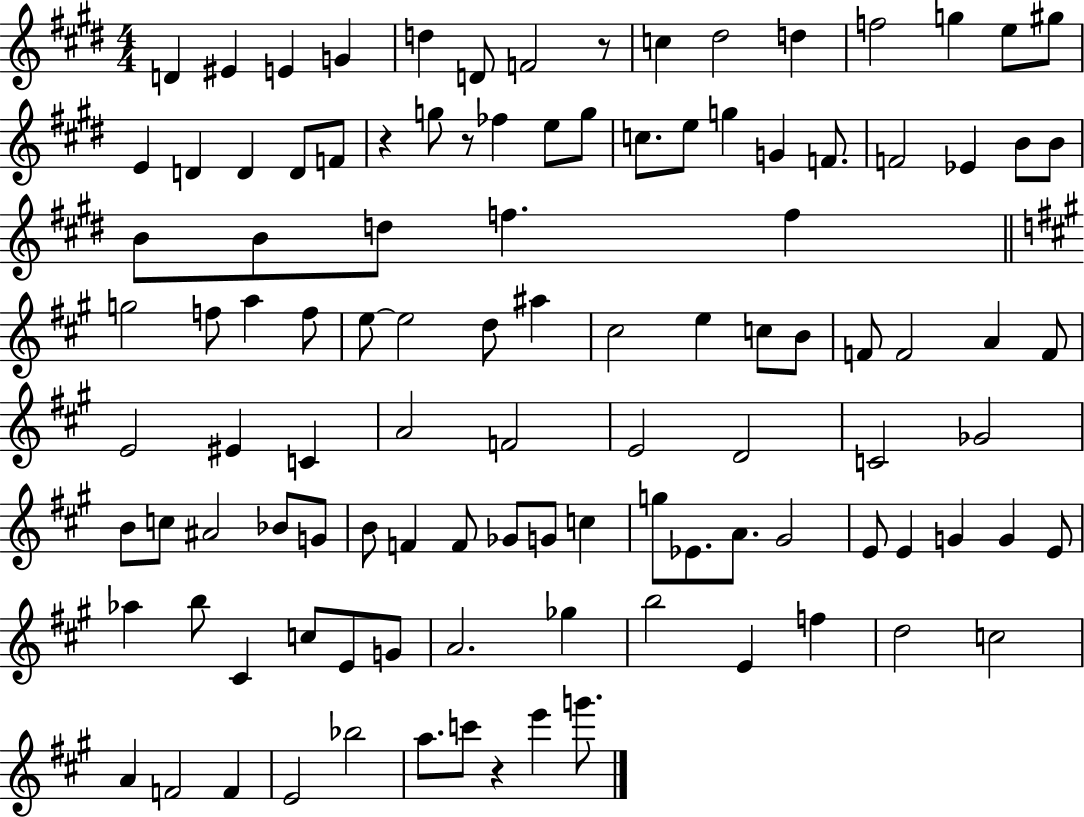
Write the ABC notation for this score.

X:1
T:
M:4/4
L:1/8
K:E
=D2 ^E2 =E2 =G2 | =d2 =D =F4 z | =c2 d4 =d2 | =f4 =g2 e ^g |
E2 =D2 =D2 =D =F | z2 =g z _f2 e =g | =c3/2 e =g2 =G2 =F3/2 | =F4 _E2 B B |
B B =d =f3 =f2 ||
K:A
=g4 =f a2 =f | e- e4 d ^a2 | c4 e2 =c B | =F =F4 A2 =F |
E4 ^E2 =C2 | A4 =F4 | E4 D4 | =C4 _G4 |
B =c ^A4 _B =G | B =F2 =F _G =G =c2 | =g _E3/2 A3/2 ^G4 | E E2 =G2 =G2 E |
_a2 b C2 =c E =G | A6 _g2 | b4 E2 =f2 | d4 =c4 |
A2 =F4 =F2 | E4 _b4 | a3/2 =c' z2 e'2 =g'3/2 |]